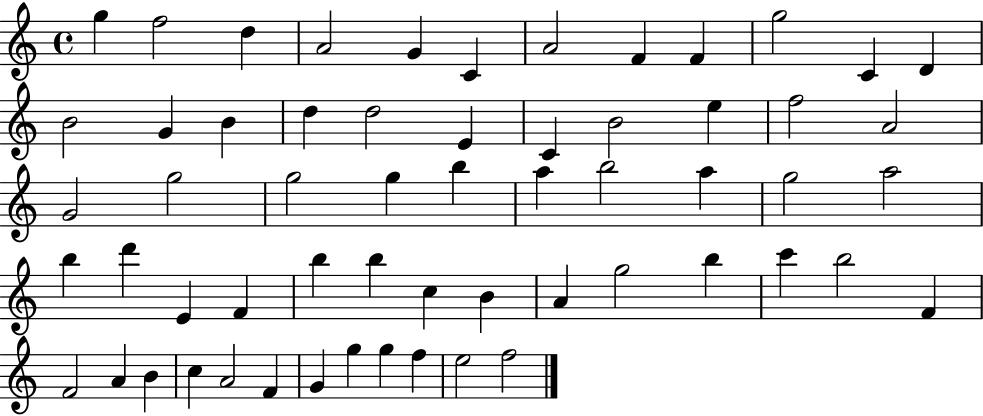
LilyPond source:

{
  \clef treble
  \time 4/4
  \defaultTimeSignature
  \key c \major
  g''4 f''2 d''4 | a'2 g'4 c'4 | a'2 f'4 f'4 | g''2 c'4 d'4 | \break b'2 g'4 b'4 | d''4 d''2 e'4 | c'4 b'2 e''4 | f''2 a'2 | \break g'2 g''2 | g''2 g''4 b''4 | a''4 b''2 a''4 | g''2 a''2 | \break b''4 d'''4 e'4 f'4 | b''4 b''4 c''4 b'4 | a'4 g''2 b''4 | c'''4 b''2 f'4 | \break f'2 a'4 b'4 | c''4 a'2 f'4 | g'4 g''4 g''4 f''4 | e''2 f''2 | \break \bar "|."
}